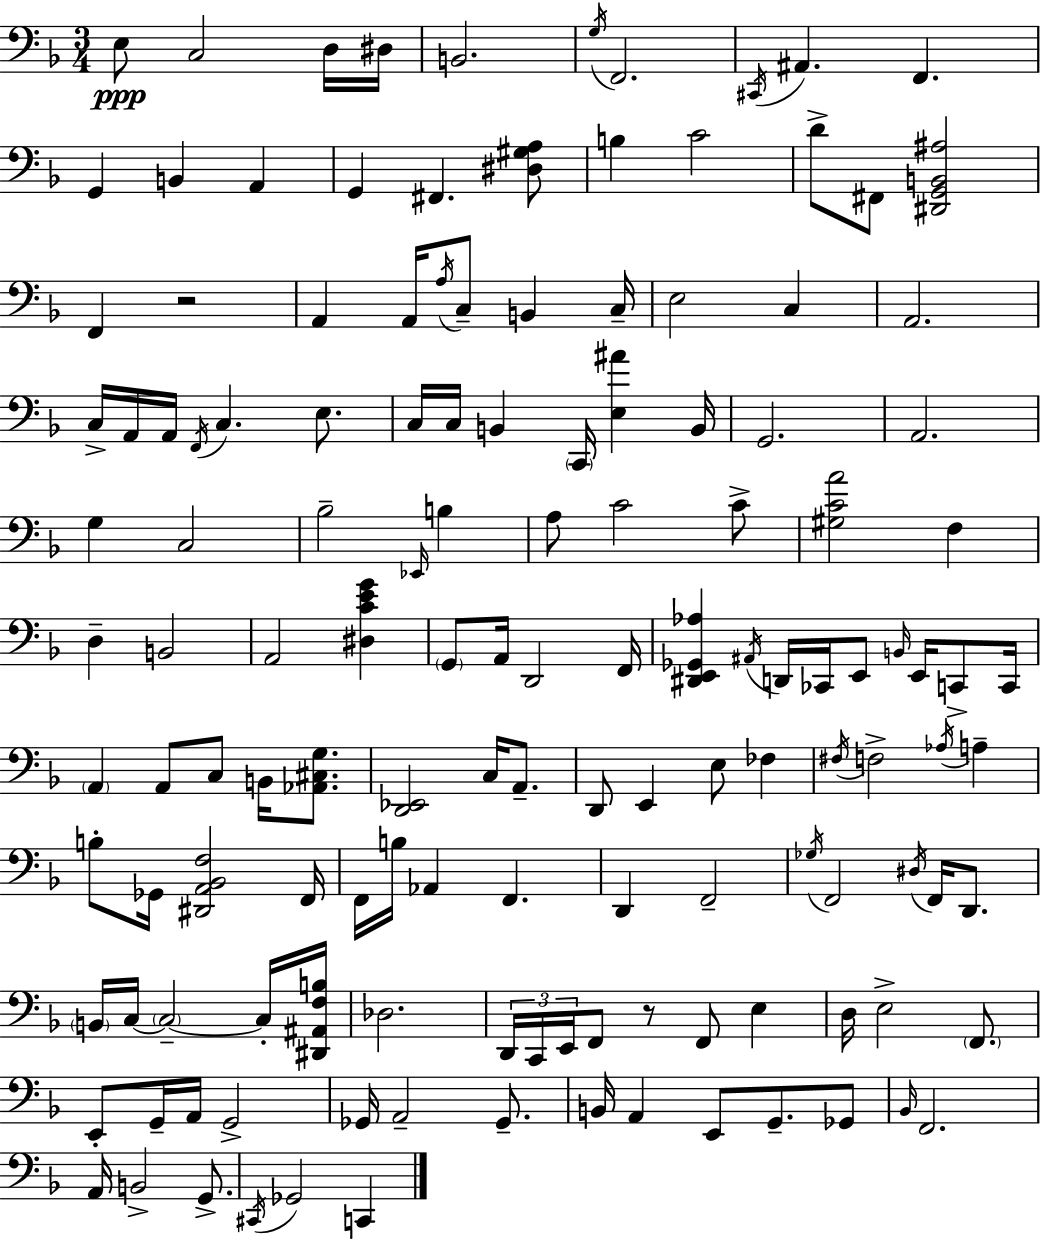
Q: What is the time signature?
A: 3/4